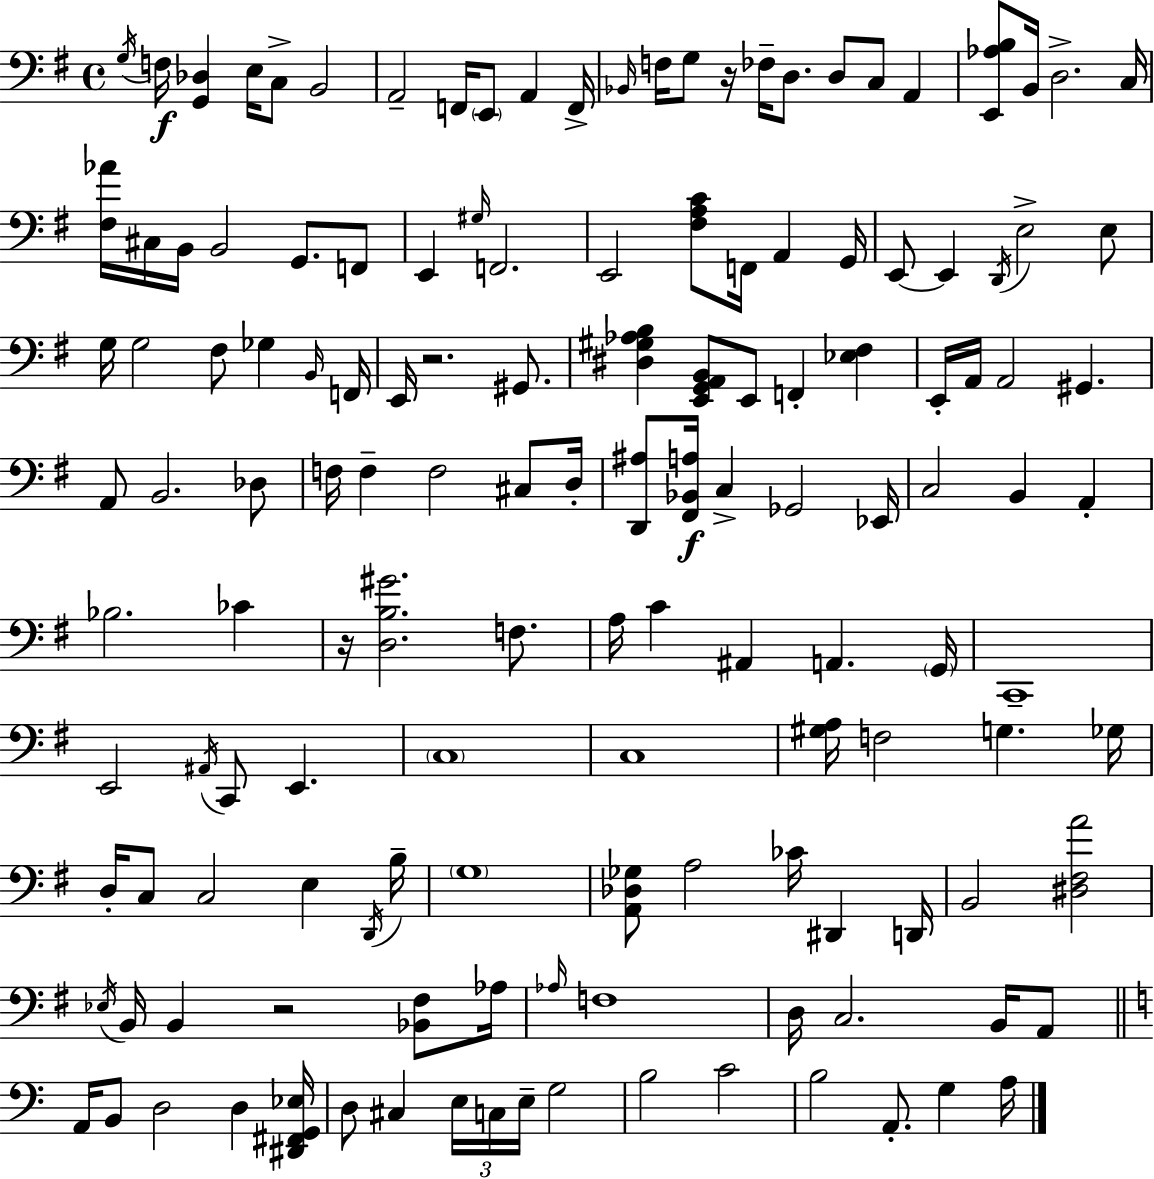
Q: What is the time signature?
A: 4/4